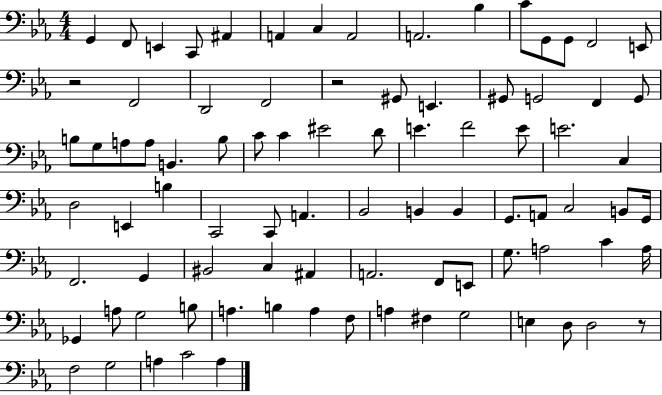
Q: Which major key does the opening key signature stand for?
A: Eb major